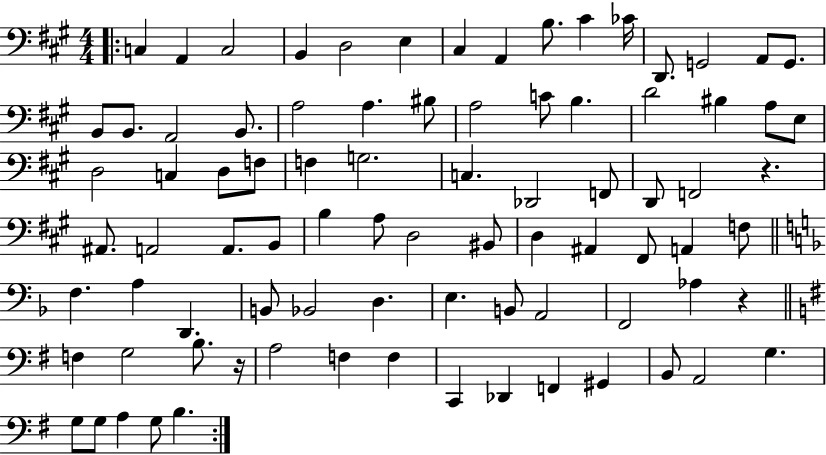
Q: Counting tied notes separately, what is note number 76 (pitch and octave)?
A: A2